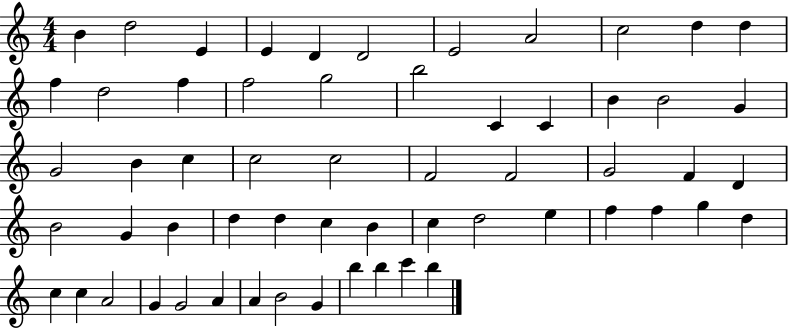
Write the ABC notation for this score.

X:1
T:
M:4/4
L:1/8
K:C
B2 d4 E2 | E2 D2 D4 | E4 A4 | c4 d2 d2 |
f2 d4 f2 | f4 g4 | b4 C2 C2 | B2 B4 G2 |
G4 B2 c2 | c4 c4 | F4 F4 | G4 F2 D2 |
B4 G2 B2 | d2 d2 c2 B2 | c2 d4 e2 | f2 f2 g2 d2 |
c2 c2 A4 | G2 G4 A2 | A2 B4 G2 | b2 b2 c'2 b2 |]